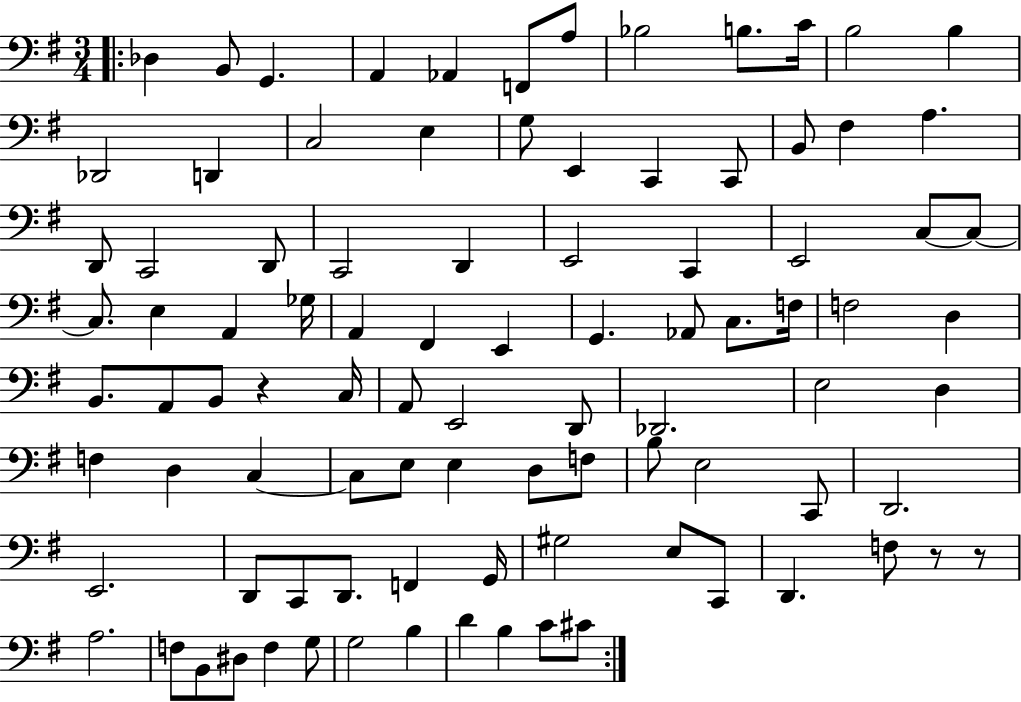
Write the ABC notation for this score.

X:1
T:
M:3/4
L:1/8
K:G clef=bass
|: _D,2 B,, G,,3 | A,,2 _A,,2 =F,, =A, | _B,4 =B,3/2 C/2 | B,4 B,2 |
_D,,4 =D,,2 | C,4 E,2 | G, E,,2 C,,2 C,, | B,, F,2 A,3 |
D,, C,,4 D,, | C,,4 D,,2 | E,,4 C,,2 | E,,4 C,- C,- |
C,3/2 E,2 A,,2 _G,/2 | A,,2 F,,2 E,,2 | G,,3 _A,, C,3/2 =F,/2 | =F,4 D,2 |
B,,3/2 A,, B,, z2 C,/2 | A,, E,,4 D,, | _D,,6 | E,4 D,2 |
=F,2 D,2 C,2- | C, E, E,2 D, =F, | B, E,4 C,, | D,,6 |
E,,6 | D,, C,, D,,3/2 =F,,2 G,,/2 | ^G,4 E, C,, | D,,3 =F, z z |
A,6 | =F, B,, ^D, =F,2 G, | G,4 B,2 | D2 B,2 C ^C :|